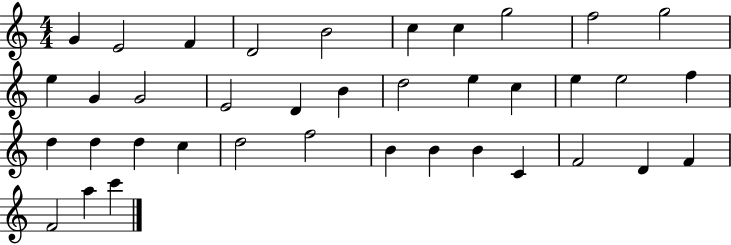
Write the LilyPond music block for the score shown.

{
  \clef treble
  \numericTimeSignature
  \time 4/4
  \key c \major
  g'4 e'2 f'4 | d'2 b'2 | c''4 c''4 g''2 | f''2 g''2 | \break e''4 g'4 g'2 | e'2 d'4 b'4 | d''2 e''4 c''4 | e''4 e''2 f''4 | \break d''4 d''4 d''4 c''4 | d''2 f''2 | b'4 b'4 b'4 c'4 | f'2 d'4 f'4 | \break f'2 a''4 c'''4 | \bar "|."
}